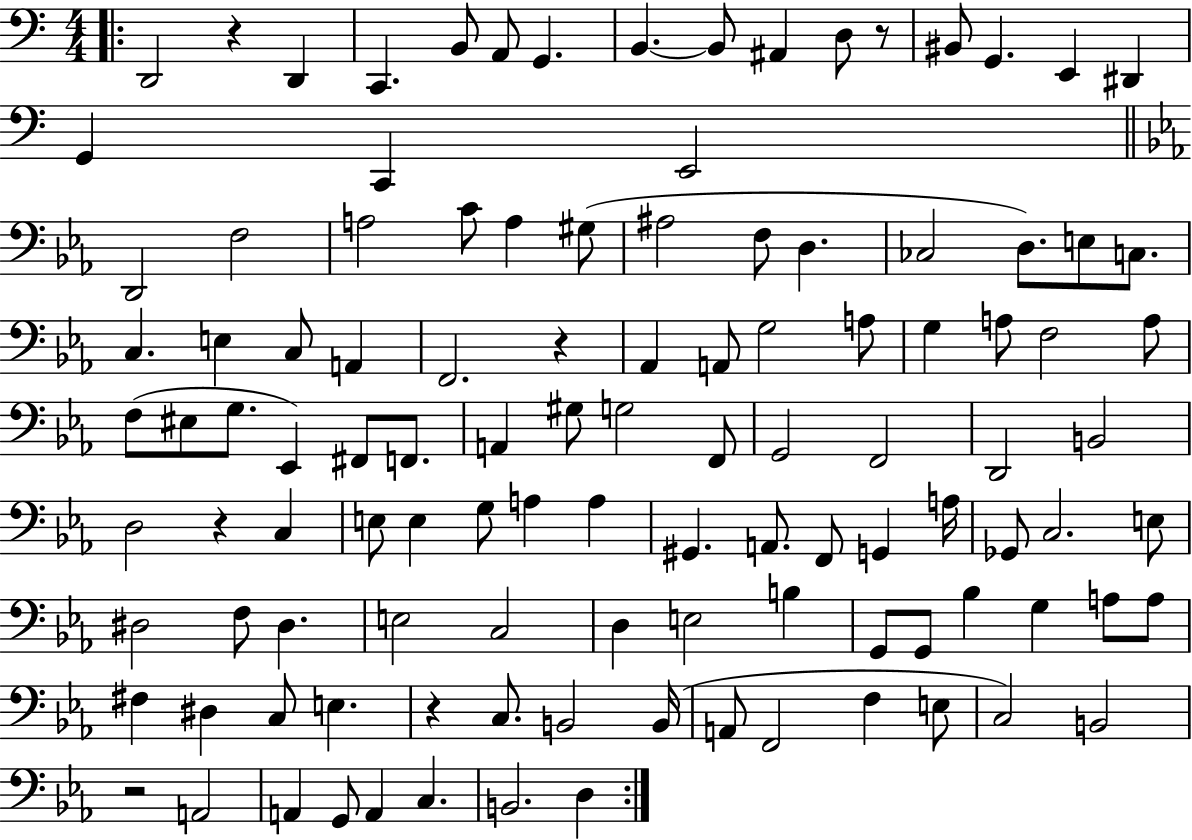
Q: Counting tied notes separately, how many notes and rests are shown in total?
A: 112